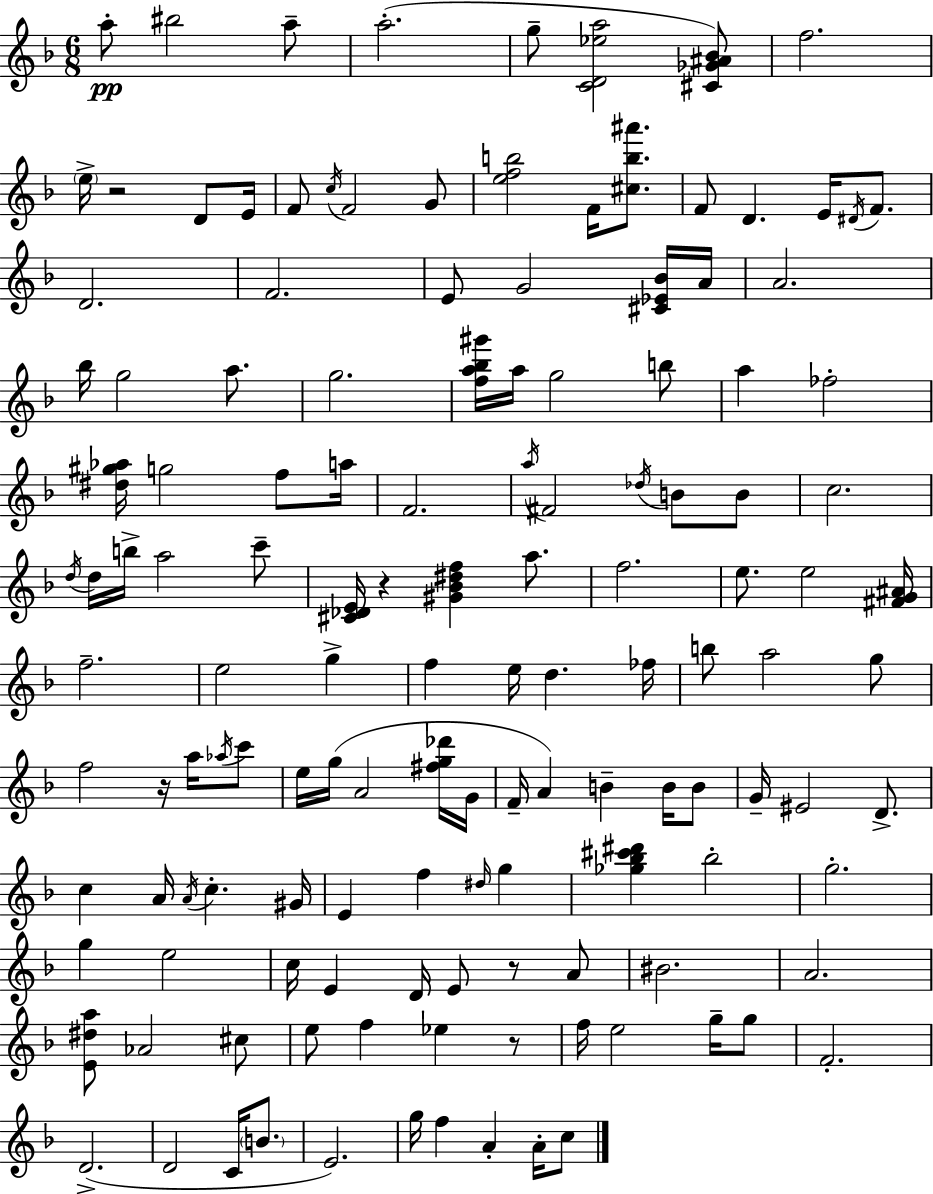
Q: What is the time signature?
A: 6/8